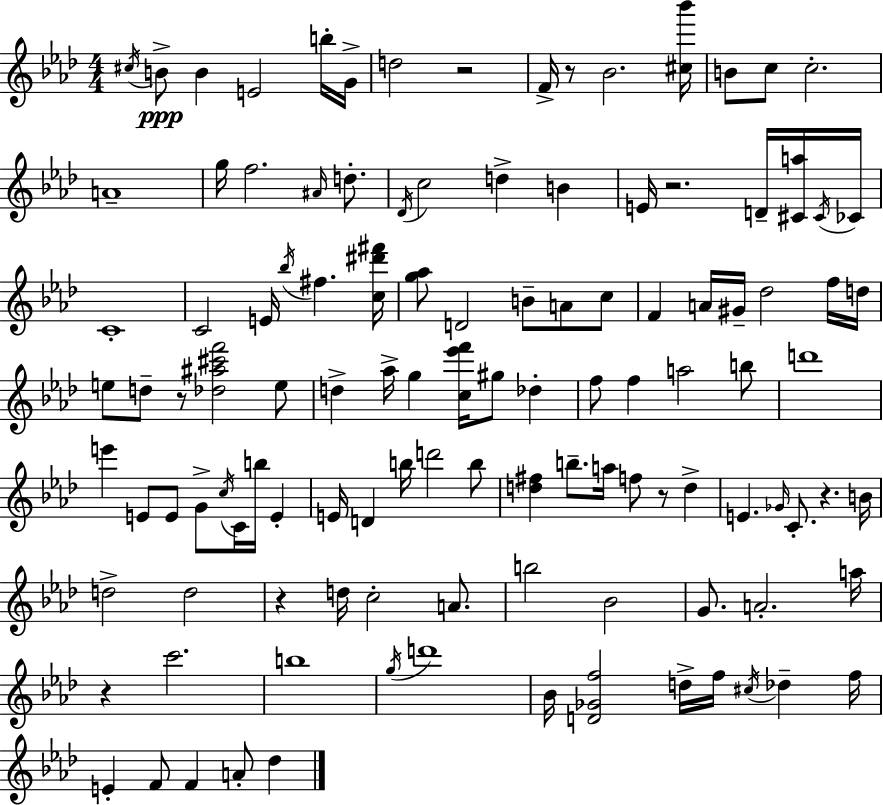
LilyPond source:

{
  \clef treble
  \numericTimeSignature
  \time 4/4
  \key aes \major
  \acciaccatura { cis''16 }\ppp b'8-> b'4 e'2 b''16-. g'16-> | d''2 r2 | f'16-> r8 bes'2. <cis'' bes'''>16 | b'8 c''8 c''2.-. | \break a'1-- | g''16 f''2. \grace { ais'16 } d''8.-. | \acciaccatura { des'16 } c''2 d''4-> b'4 | e'16 r2. d'16-- <cis' a''>16 \acciaccatura { cis'16 } ces'16 | \break c'1-. | c'2 e'16 \acciaccatura { bes''16 } fis''4. <c'' dis''' fis'''>16 | <g'' aes''>8 d'2 b'8-- a'8 c''8 | f'4 a'16 gis'16-- des''2 f''16 d''16 | \break e''8 d''8-- r8 <des'' ais'' cis''' f'''>2 e''8 | d''4-> aes''16-> g''4 <c'' ees''' f'''>16 gis''8 des''4-. | f''8 f''4 a''2 b''8 | d'''1 | \break e'''4 e'8 e'8 g'8-> \acciaccatura { c''16 } c'16 b''16 e'4-. | e'16 d'4 b''16 d'''2 b''8 | <d'' fis''>4 b''8.-- a''16 f''8 r8 d''4-> | e'4. \grace { ges'16 } c'8.-. r4. b'16 | \break d''2-> d''2 | r4 d''16 c''2-. a'8. | b''2 bes'2 | g'8. a'2.-. a''16 | \break r4 c'''2. | b''1 | \acciaccatura { g''16 } d'''1 | bes'16 <d' ges' f''>2 d''16-> f''16 \acciaccatura { cis''16 } des''4-- f''16 | \break e'4-. f'8 f'4 a'8-. des''4 | \bar "|."
}